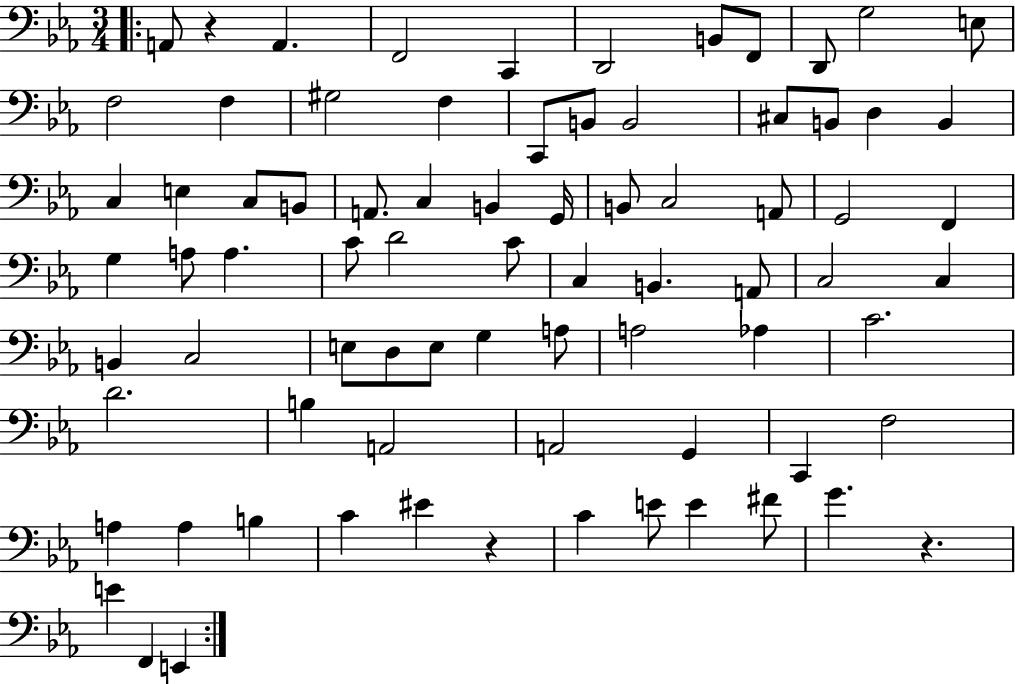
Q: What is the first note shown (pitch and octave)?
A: A2